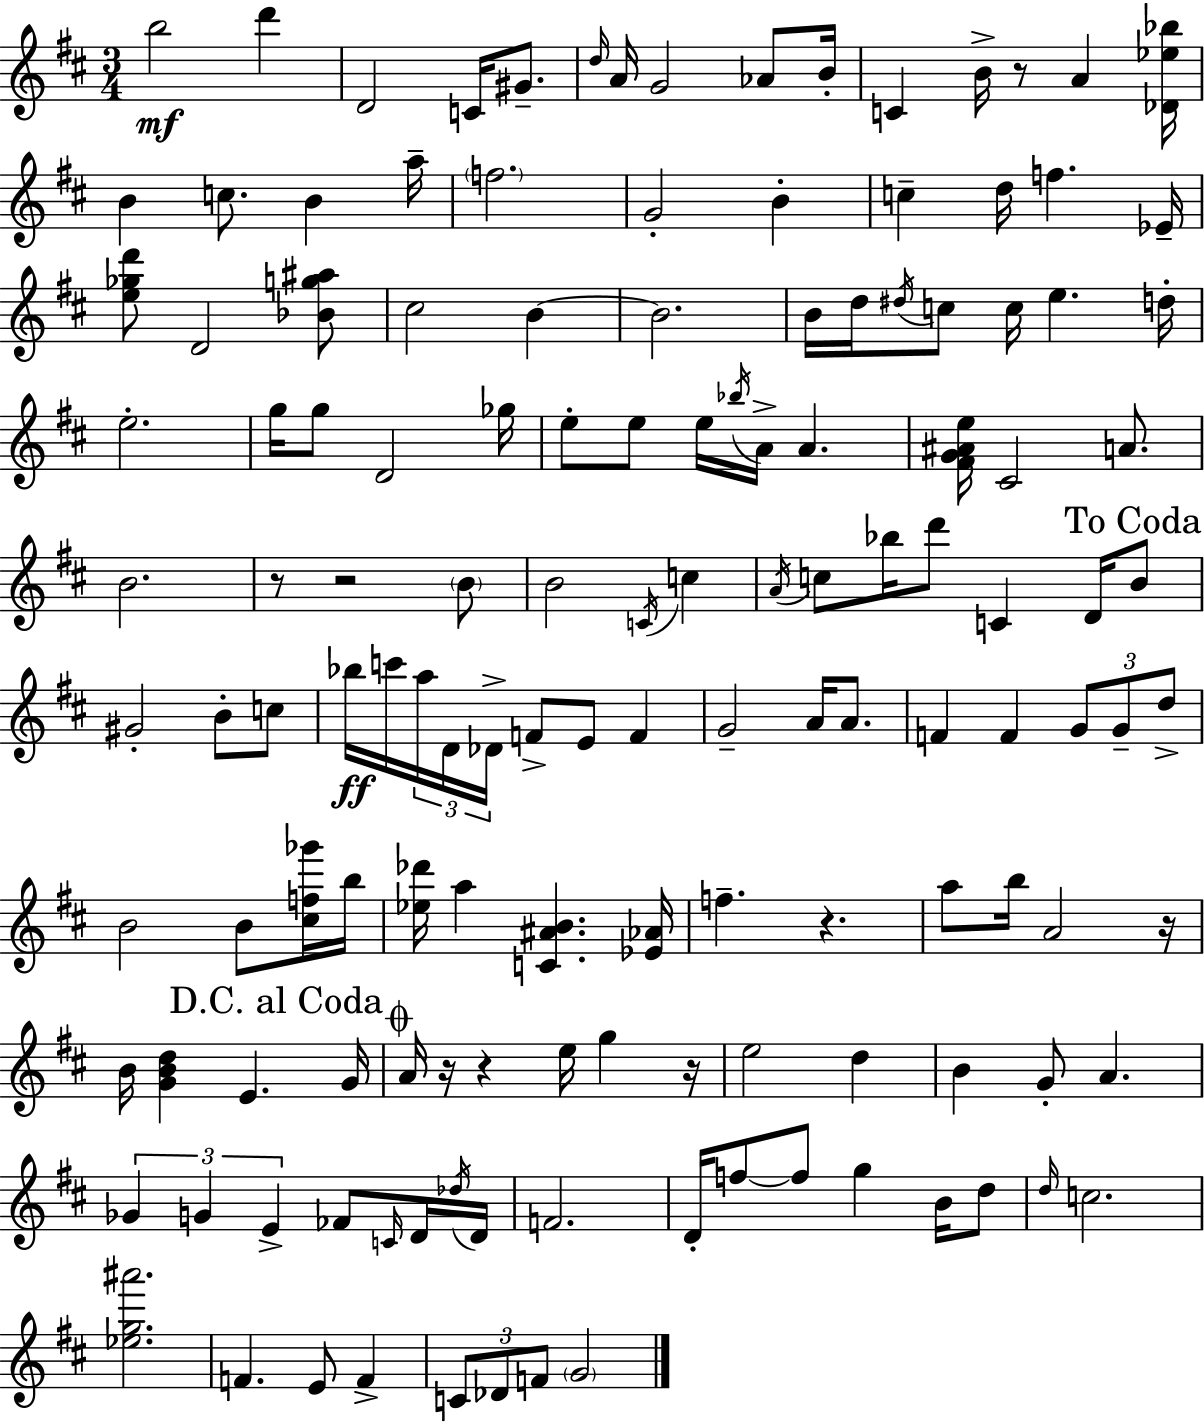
{
  \clef treble
  \numericTimeSignature
  \time 3/4
  \key d \major
  b''2\mf d'''4 | d'2 c'16 gis'8.-- | \grace { d''16 } a'16 g'2 aes'8 b'16-. | c'4 b'16-> r8 a'4 <des' ees'' bes''>16 | \break b'4 c''8. b'4 a''16-- | \parenthesize f''2. | g'2-. b'4-. | c''4-- d''16 f''4. ees'16-- | \break <e'' ges'' d'''>8 d'2 <bes' g'' ais''>8 | cis''2 b'4~ | b'2. | b'16 d''16 \acciaccatura { dis''16 } c''8 c''16 e''4. d''16-. | \break e''2.-. | g''16 g''8 d'2 ges''16 | e''8-. e''8 e''16 \acciaccatura { bes''16 } a'16-> a'4. | <fis' g' ais' e''>16 cis'2 a'8. | \break b'2. | r8 r2 \parenthesize b'8 | b'2 \acciaccatura { c'16 } c''4 | \acciaccatura { a'16 } c''8 bes''16 d'''8 c'4 d'16 b'8 | \break \once \override Score.RehearsalMark.break-visibility = #begin-of-line-invisible \once \override Score.RehearsalMark.self-alignment-X = #RIGHT \mark "To Coda" gis'2-. b'8-. c''8 | bes''16\ff c'''16 \tuplet 3/2 { a''16 d'16 des'16-> } f'8-> e'8 f'4 | g'2-- a'16 a'8. | f'4 f'4 \tuplet 3/2 { g'8 g'8-- d''8-> } | \break b'2 b'8 <cis'' f'' ges'''>16 b''16 | <ees'' des'''>16 a''4 <c' ais' b'>4. <ees' aes'>16 | f''4.-- r4. | a''8 b''16 a'2 r16 | \break b'16 <g' b' d''>4 e'4. g'16 | \once \override Score.RehearsalMark.break-visibility = #begin-of-line-invisible \once \override Score.RehearsalMark.self-alignment-X = #RIGHT \mark "D.C. al Coda" <>^\markup { \musicglyph "scripts.coda" } a'16 r16 r4 e''16 g''4 r16 | e''2 d''4 | b'4 g'8-. a'4. | \break \tuplet 3/2 { ges'4 g'4 e'4-> } fes'8 \grace { c'16 } d'16 \acciaccatura { des''16 } d'16 | f'2. | d'16-. f''8~ f''8 g''4 b'16 d''8 | \grace { d''16 } c''2. | \break <ees'' g'' ais'''>2. | f'4. e'8 f'4-> | \tuplet 3/2 { c'8 des'8 f'8 } \parenthesize g'2 | \bar "|."
}